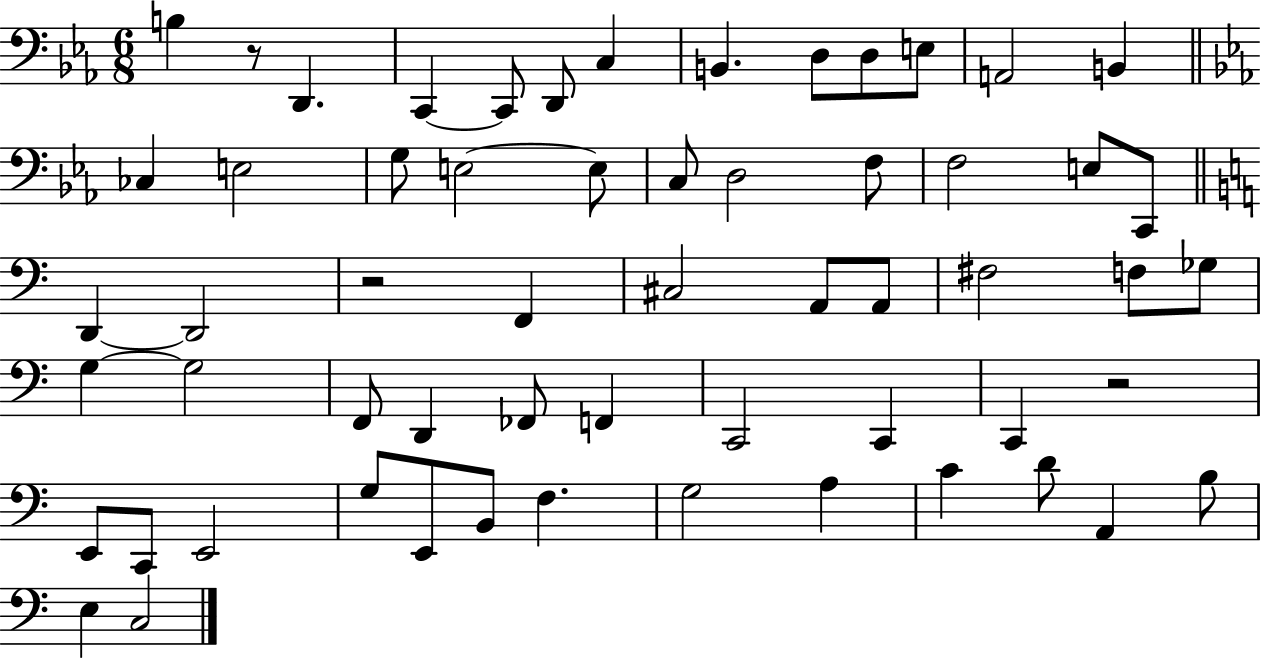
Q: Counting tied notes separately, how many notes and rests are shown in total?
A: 59